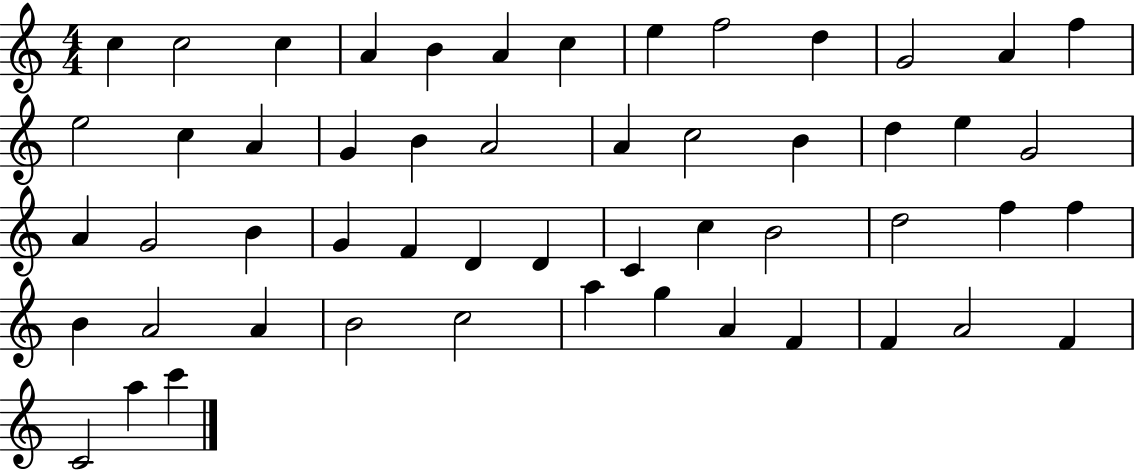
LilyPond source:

{
  \clef treble
  \numericTimeSignature
  \time 4/4
  \key c \major
  c''4 c''2 c''4 | a'4 b'4 a'4 c''4 | e''4 f''2 d''4 | g'2 a'4 f''4 | \break e''2 c''4 a'4 | g'4 b'4 a'2 | a'4 c''2 b'4 | d''4 e''4 g'2 | \break a'4 g'2 b'4 | g'4 f'4 d'4 d'4 | c'4 c''4 b'2 | d''2 f''4 f''4 | \break b'4 a'2 a'4 | b'2 c''2 | a''4 g''4 a'4 f'4 | f'4 a'2 f'4 | \break c'2 a''4 c'''4 | \bar "|."
}